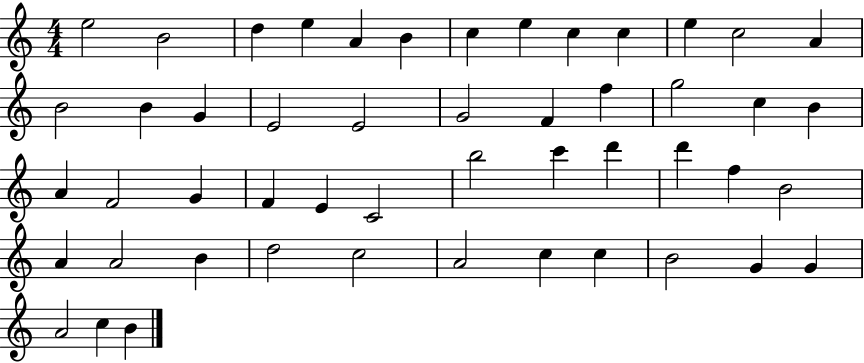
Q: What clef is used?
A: treble